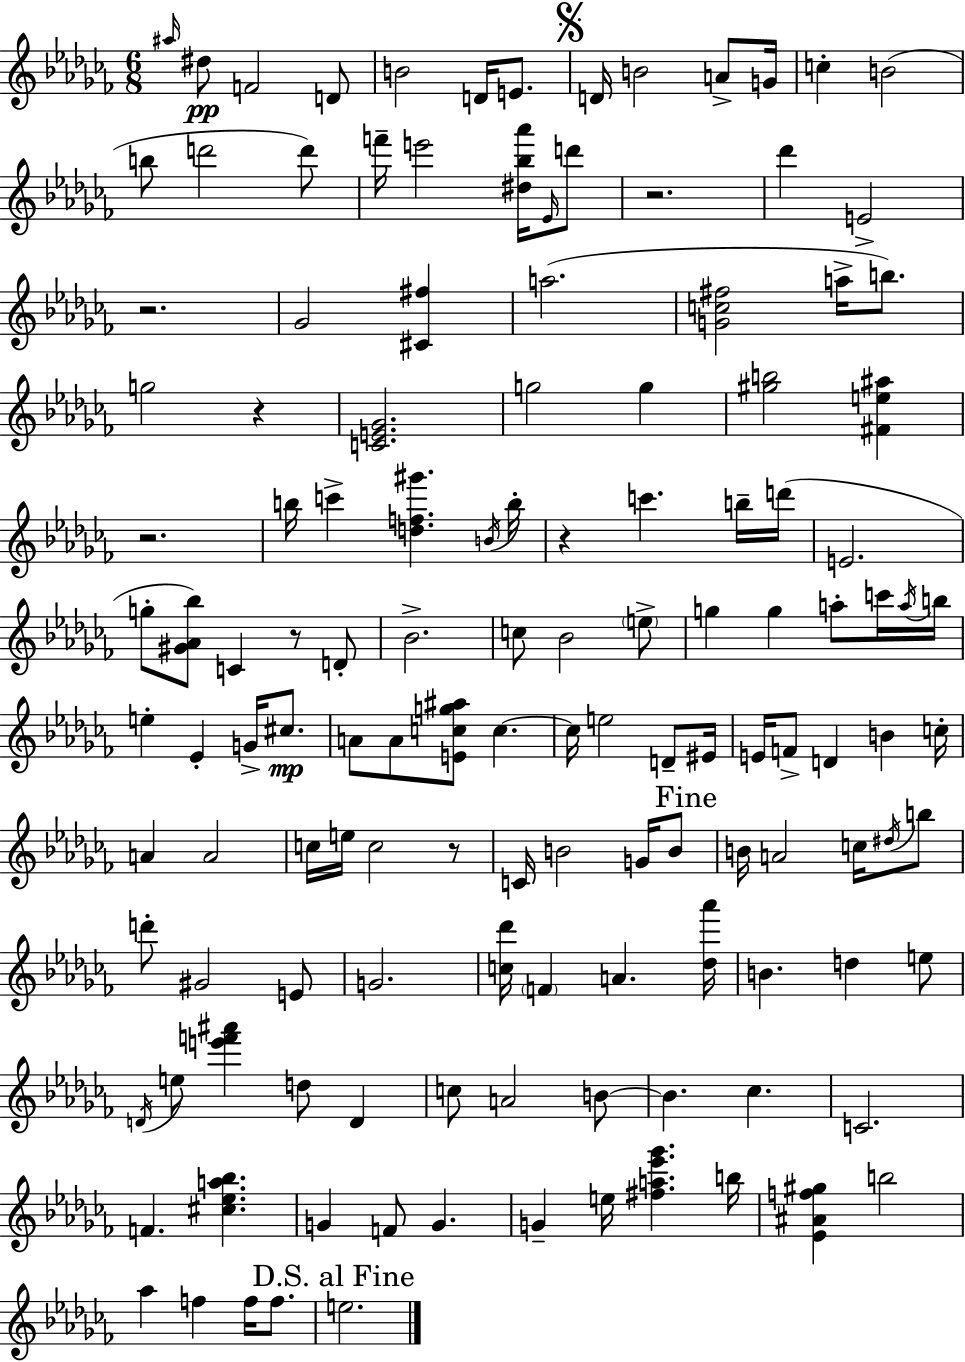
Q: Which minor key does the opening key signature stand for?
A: Ab minor